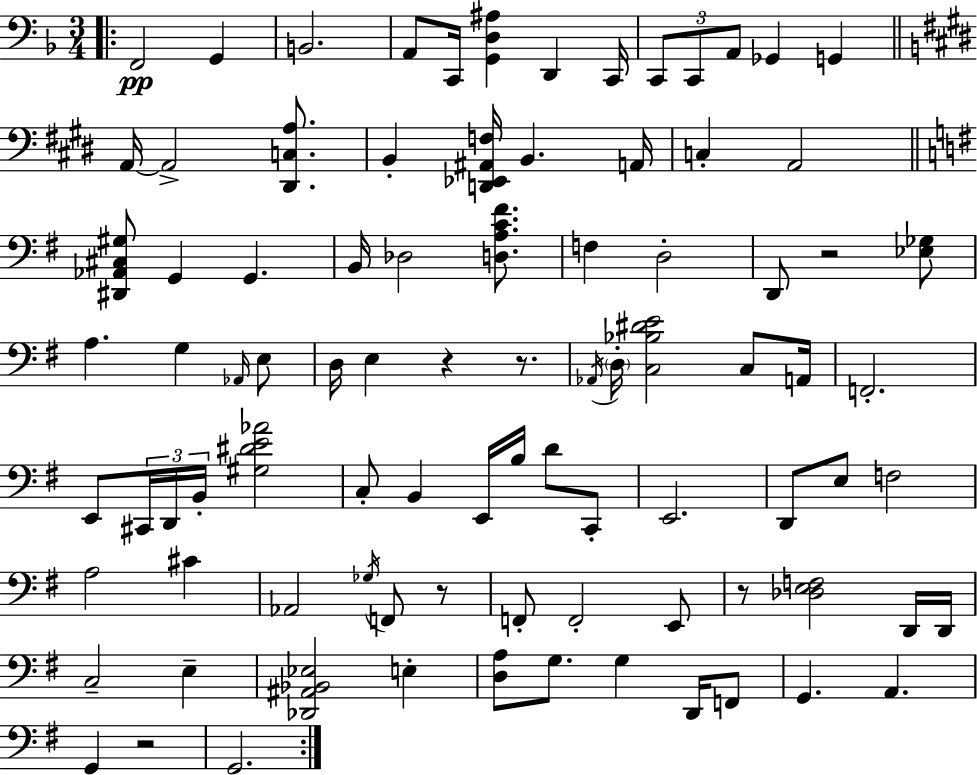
{
  \clef bass
  \numericTimeSignature
  \time 3/4
  \key d \minor
  \repeat volta 2 { \bar ".|:" f,2\pp g,4 | b,2. | a,8 c,16 <g, d ais>4 d,4 c,16 | \tuplet 3/2 { c,8 c,8 a,8 } ges,4 g,4 | \break \bar "||" \break \key e \major a,16~ a,2-> <dis, c a>8. | b,4-. <d, ees, ais, f>16 b,4. a,16 | c4-. a,2 | \bar "||" \break \key g \major <dis, aes, cis gis>8 g,4 g,4. | b,16 des2 <d a c' fis'>8. | f4 d2-. | d,8 r2 <ees ges>8 | \break a4. g4 \grace { aes,16 } e8 | d16 e4 r4 r8. | \acciaccatura { aes,16 } \parenthesize d16-. <c bes dis' e'>2 c8 a,16 | f,2.-. | \break e,8 \tuplet 3/2 { cis,16 d,16 b,16-. } <gis dis' e' aes'>2 | c8-. b,4 e,16 b16 d'8 c,8-. | e,2. | d,8 e8 f2 | \break a2 cis'4 | aes,2 \acciaccatura { ges16 } f,8 r8 | f,8-. f,2-. e,8 | r8 <des e f>2 d,16 d,16 | \break c2-- e4-- | <des, ais, bes, ees>2 e4-. | <d a>8 g8. g4 d,16 f,8 | g,4. a,4. | \break g,4 r2 | g,2. | }
}